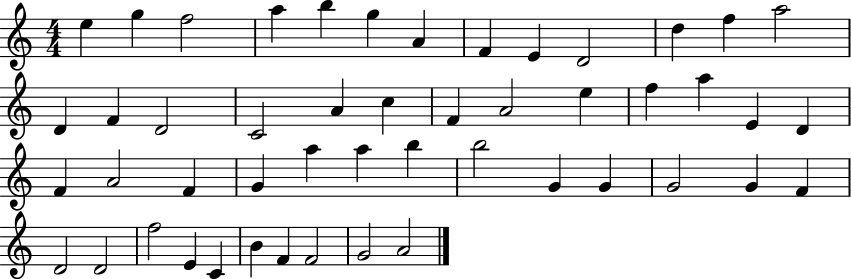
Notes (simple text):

E5/q G5/q F5/h A5/q B5/q G5/q A4/q F4/q E4/q D4/h D5/q F5/q A5/h D4/q F4/q D4/h C4/h A4/q C5/q F4/q A4/h E5/q F5/q A5/q E4/q D4/q F4/q A4/h F4/q G4/q A5/q A5/q B5/q B5/h G4/q G4/q G4/h G4/q F4/q D4/h D4/h F5/h E4/q C4/q B4/q F4/q F4/h G4/h A4/h